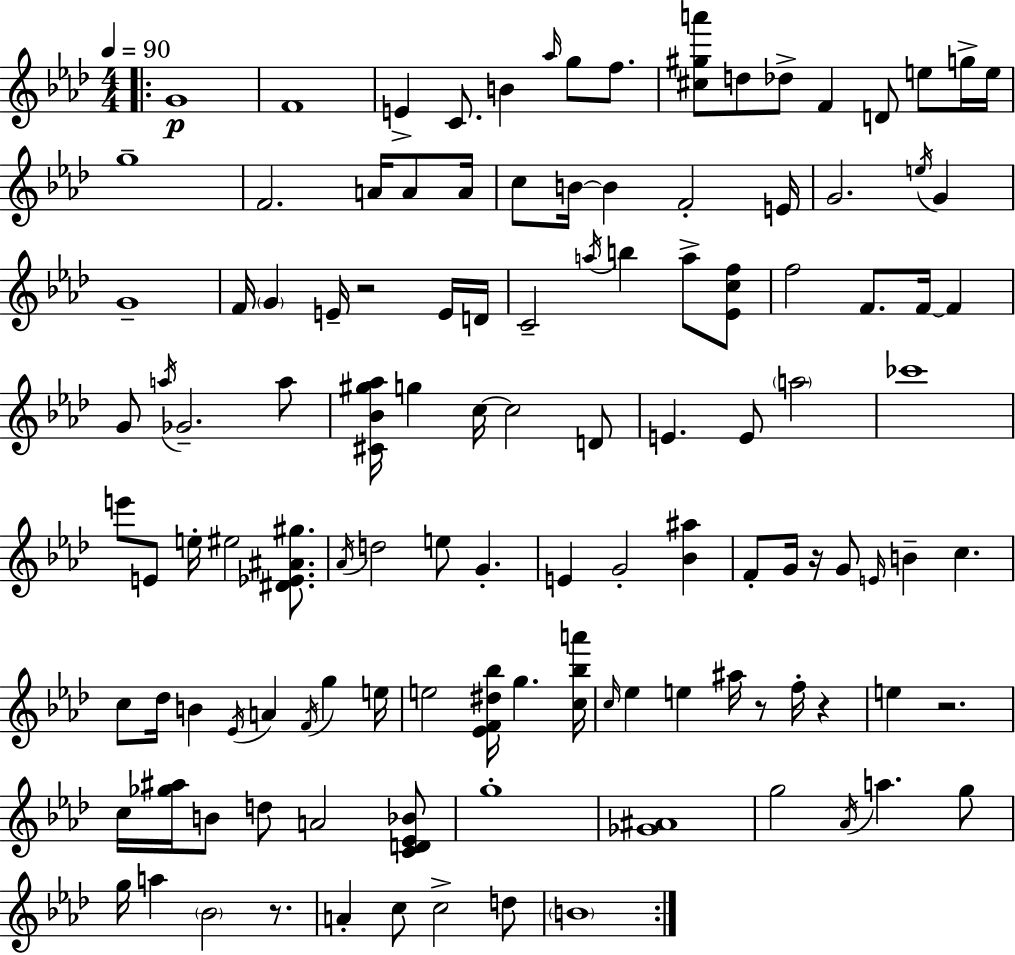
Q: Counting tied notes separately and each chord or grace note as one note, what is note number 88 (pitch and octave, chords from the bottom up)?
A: C5